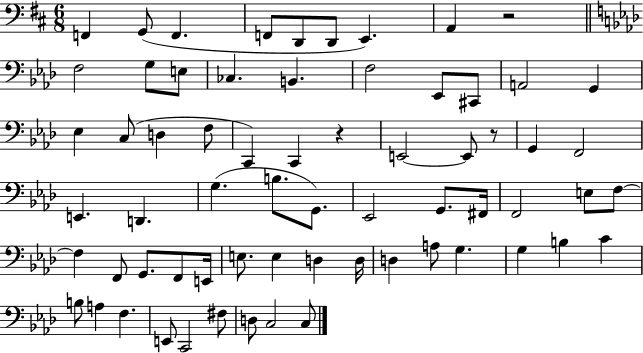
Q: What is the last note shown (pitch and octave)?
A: C3